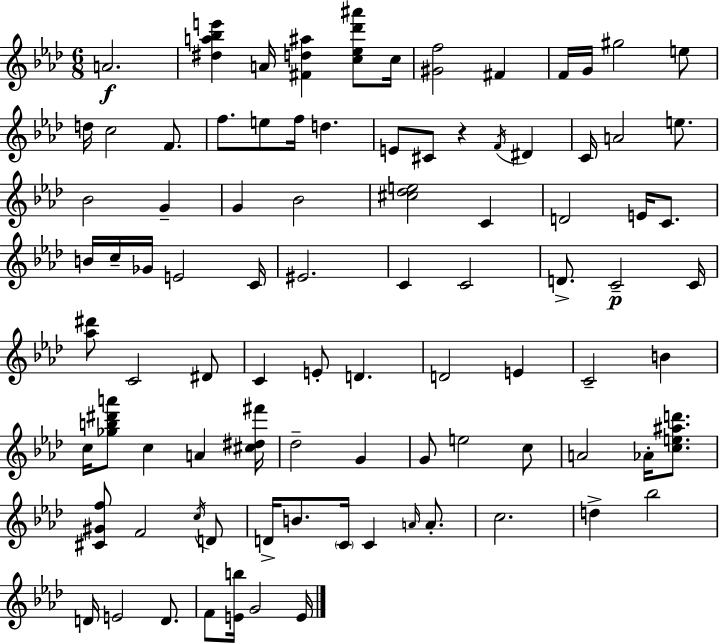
{
  \clef treble
  \numericTimeSignature
  \time 6/8
  \key f \minor
  a'2.\f | <dis'' a'' bes'' e'''>4 a'16 <fis' d'' ais''>4 <c'' ees'' des''' ais'''>8 c''16 | <gis' f''>2 fis'4 | f'16 g'16 gis''2 e''8 | \break d''16 c''2 f'8. | f''8. e''8 f''16 d''4. | e'8 cis'8 r4 \acciaccatura { f'16 } dis'4 | c'16 a'2 e''8. | \break bes'2 g'4-- | g'4 bes'2 | <cis'' des'' e''>2 c'4 | d'2 e'16 c'8. | \break b'16 c''16-- ges'16 e'2 c'16 | eis'2. | c'4 c'2 | d'8.-> c'2--\p c'16 | \break <aes'' dis'''>8 c'2 dis'8 | c'4 e'8-. d'4. | d'2 e'4 | c'2-- b'4 | \break c''16 <ges'' b'' dis''' a'''>8 c''4 a'4 <cis'' dis'' fis'''>16 | des''2-- g'4 | g'8 e''2 c''8 | a'2 aes'16-. <c'' e'' ais'' d'''>8. | \break <cis' gis' f''>8 f'2 \acciaccatura { c''16 } d'8 | d'16-> b'8. \parenthesize c'16 c'4 \grace { a'16 } a'8.-. | c''2. | d''4-> bes''2 | \break d'16 e'2 d'8. | f'8 <e' b''>16 g'2 e'16 | \bar "|."
}